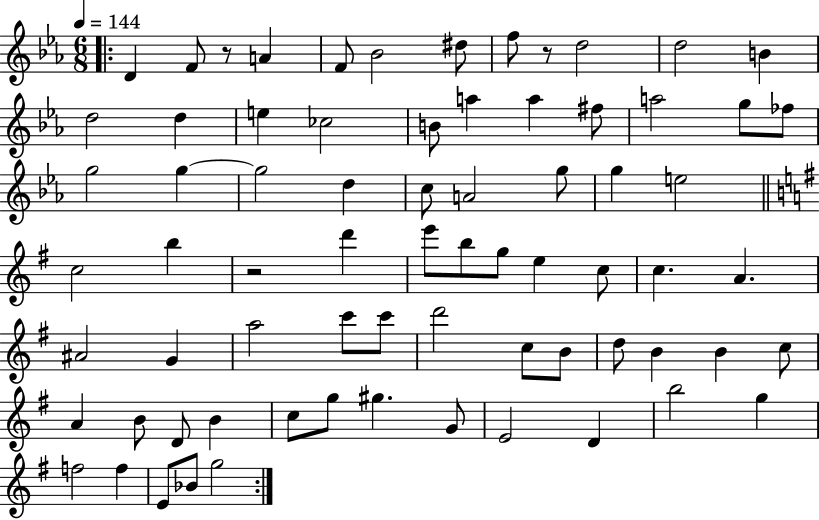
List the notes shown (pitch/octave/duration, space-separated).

D4/q F4/e R/e A4/q F4/e Bb4/h D#5/e F5/e R/e D5/h D5/h B4/q D5/h D5/q E5/q Cb5/h B4/e A5/q A5/q F#5/e A5/h G5/e Fb5/e G5/h G5/q G5/h D5/q C5/e A4/h G5/e G5/q E5/h C5/h B5/q R/h D6/q E6/e B5/e G5/e E5/q C5/e C5/q. A4/q. A#4/h G4/q A5/h C6/e C6/e D6/h C5/e B4/e D5/e B4/q B4/q C5/e A4/q B4/e D4/e B4/q C5/e G5/e G#5/q. G4/e E4/h D4/q B5/h G5/q F5/h F5/q E4/e Bb4/e G5/h